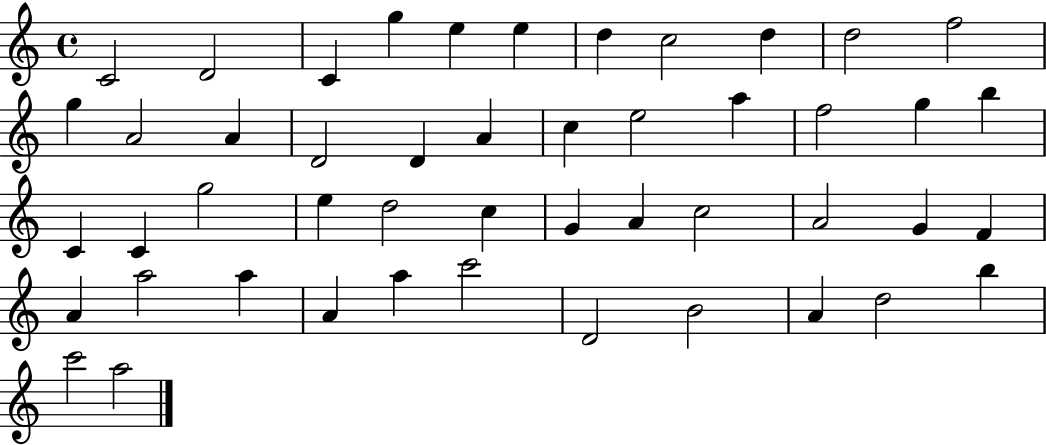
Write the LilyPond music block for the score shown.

{
  \clef treble
  \time 4/4
  \defaultTimeSignature
  \key c \major
  c'2 d'2 | c'4 g''4 e''4 e''4 | d''4 c''2 d''4 | d''2 f''2 | \break g''4 a'2 a'4 | d'2 d'4 a'4 | c''4 e''2 a''4 | f''2 g''4 b''4 | \break c'4 c'4 g''2 | e''4 d''2 c''4 | g'4 a'4 c''2 | a'2 g'4 f'4 | \break a'4 a''2 a''4 | a'4 a''4 c'''2 | d'2 b'2 | a'4 d''2 b''4 | \break c'''2 a''2 | \bar "|."
}